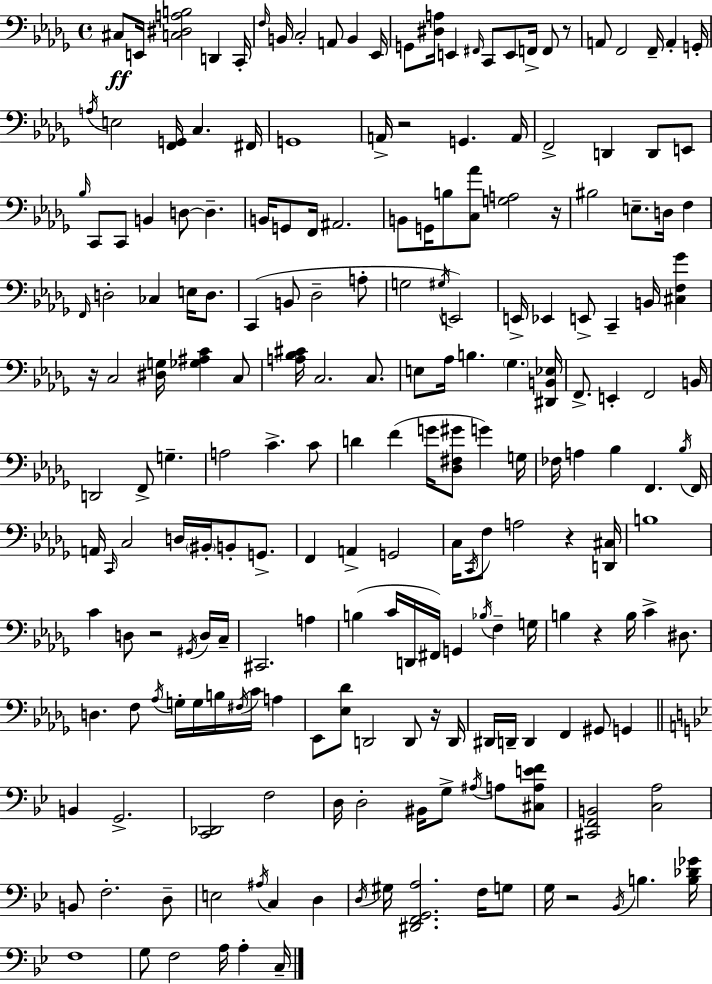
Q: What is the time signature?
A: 4/4